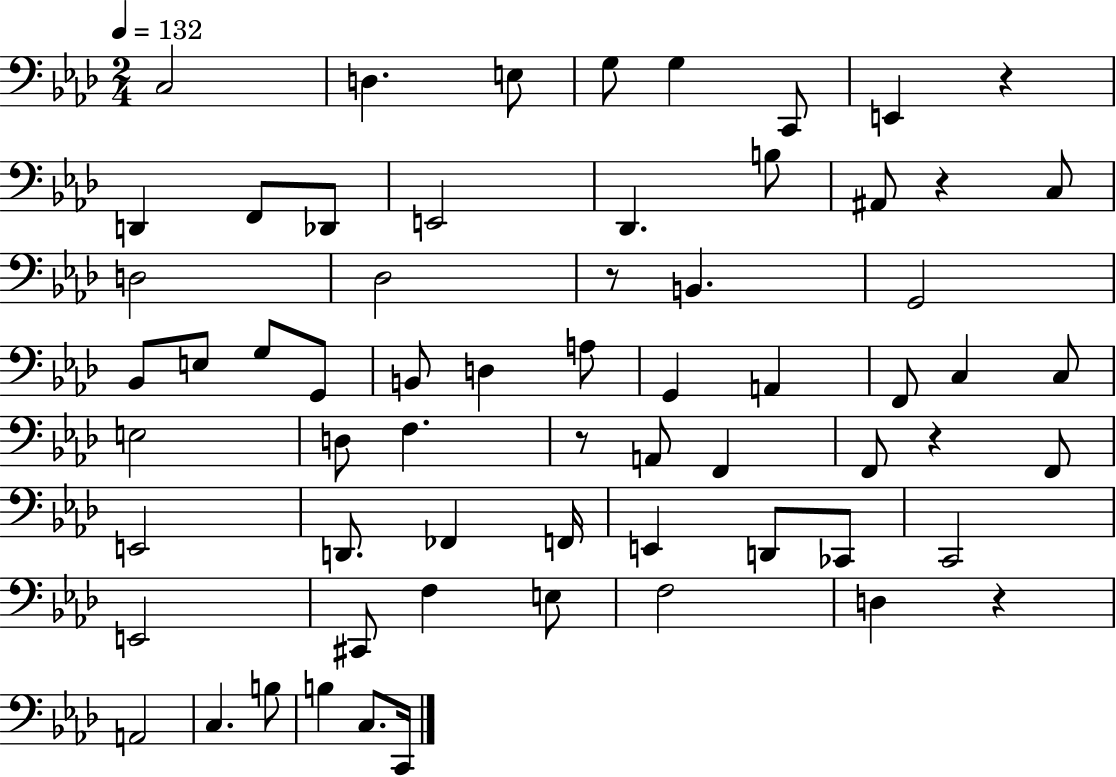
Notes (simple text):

C3/h D3/q. E3/e G3/e G3/q C2/e E2/q R/q D2/q F2/e Db2/e E2/h Db2/q. B3/e A#2/e R/q C3/e D3/h Db3/h R/e B2/q. G2/h Bb2/e E3/e G3/e G2/e B2/e D3/q A3/e G2/q A2/q F2/e C3/q C3/e E3/h D3/e F3/q. R/e A2/e F2/q F2/e R/q F2/e E2/h D2/e. Fb2/q F2/s E2/q D2/e Cb2/e C2/h E2/h C#2/e F3/q E3/e F3/h D3/q R/q A2/h C3/q. B3/e B3/q C3/e. C2/s